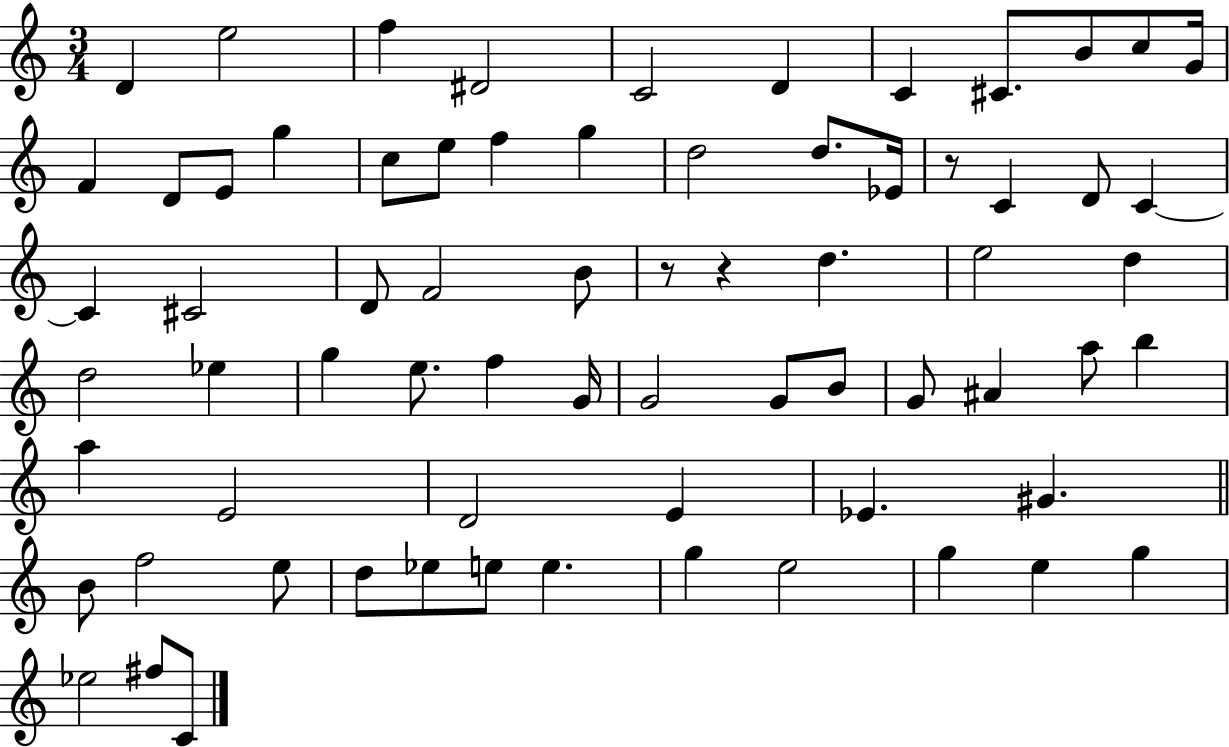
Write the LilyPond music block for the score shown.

{
  \clef treble
  \numericTimeSignature
  \time 3/4
  \key c \major
  d'4 e''2 | f''4 dis'2 | c'2 d'4 | c'4 cis'8. b'8 c''8 g'16 | \break f'4 d'8 e'8 g''4 | c''8 e''8 f''4 g''4 | d''2 d''8. ees'16 | r8 c'4 d'8 c'4~ | \break c'4 cis'2 | d'8 f'2 b'8 | r8 r4 d''4. | e''2 d''4 | \break d''2 ees''4 | g''4 e''8. f''4 g'16 | g'2 g'8 b'8 | g'8 ais'4 a''8 b''4 | \break a''4 e'2 | d'2 e'4 | ees'4. gis'4. | \bar "||" \break \key c \major b'8 f''2 e''8 | d''8 ees''8 e''8 e''4. | g''4 e''2 | g''4 e''4 g''4 | \break ees''2 fis''8 c'8 | \bar "|."
}